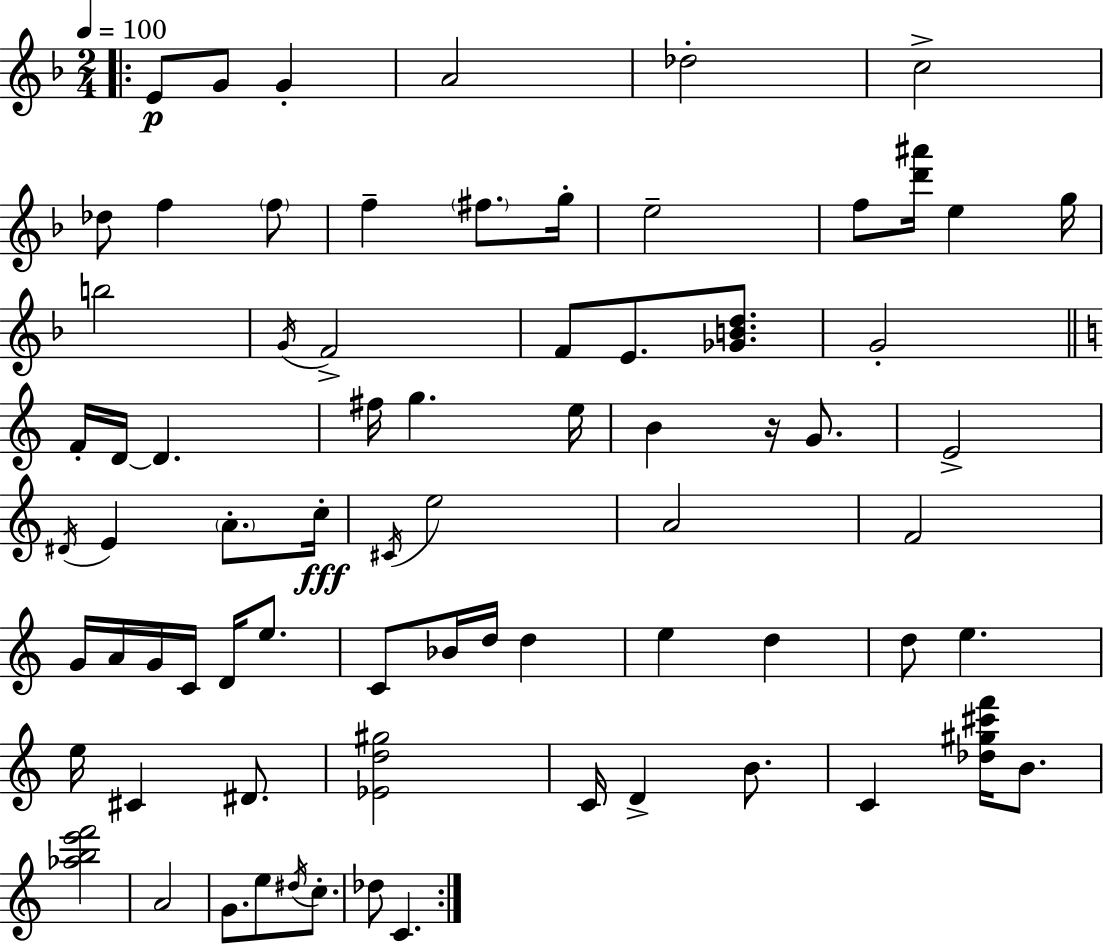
X:1
T:
M:2/4
L:1/8
Q:1/4=100
K:F
|: !p!E G .G2 | A4 | ._d4 | !accent!c4 |
_d f2 f | !tenuto!f2 ^f3/2 .g/2 | !tenuto!e4 | f [d'^a']/2 e2 g/2 |
=b4 | {/G/2} !accent!F4 | F E3/2 [_G=Bd]3/2 | .G4 ||
K:C
.F/2 D/2- D3 | ^f/2 g3 e/2 | B2 z/2 G3/2 | !accent!E4 |
{/^D/2} E2 .A3/2 !fff!.c/2 | {/^C/2} e4 | A4 | F4 |
G/2 A/2 G/2 C/2 D/2 e3/2 | C _B/2 d/2 d2 | e2 d2 | d e3 |
e/2 ^C2 ^D3/2 | [_Ed^g]4 | C/2 !accent!D2 B3/2 | C2 [_d^g^c'f']/2 B3/2 |
[_abe'f']4 | A4 | G3/2 e {/^d/2} .c3/2 | _d C3 :|